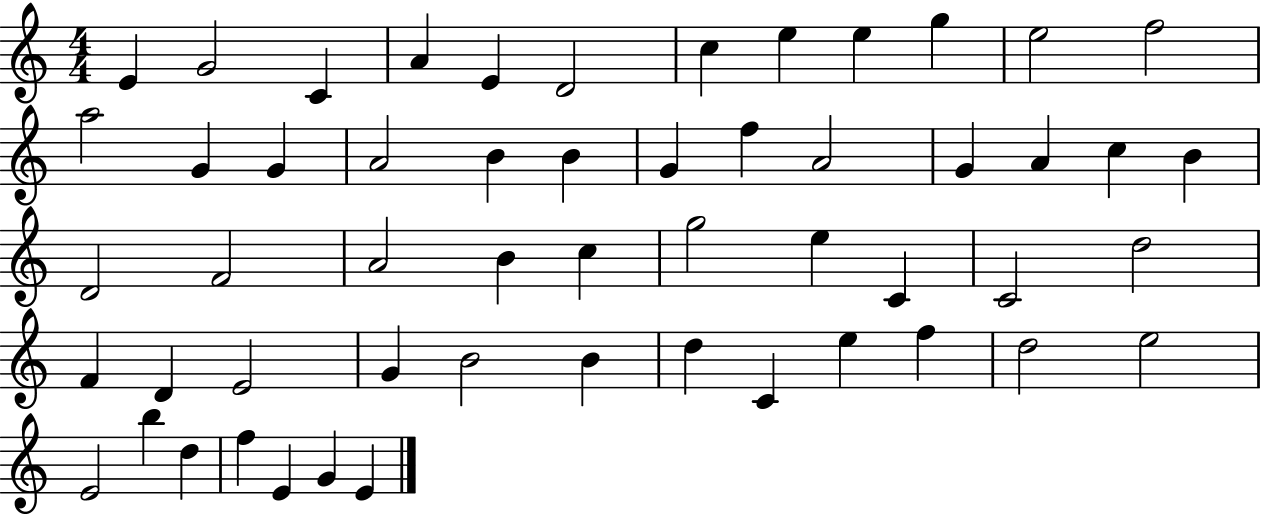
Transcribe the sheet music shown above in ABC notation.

X:1
T:
M:4/4
L:1/8
K:C
E2 G4 C2 | A2 E2 D4 | c2 e2 e2 g2 | e4 f4 |
a4 G2 G2 | A4 B2 B2 | G2 f2 A4 | G2 A2 c2 B2 |
D4 F4 | A4 B2 c2 | g4 e2 C2 | C4 d4 |
F2 D2 E4 | G2 B4 B2 | d2 C2 e2 f2 | d4 e4 |
E4 b2 d2 | f2 E2 G2 E2 |]